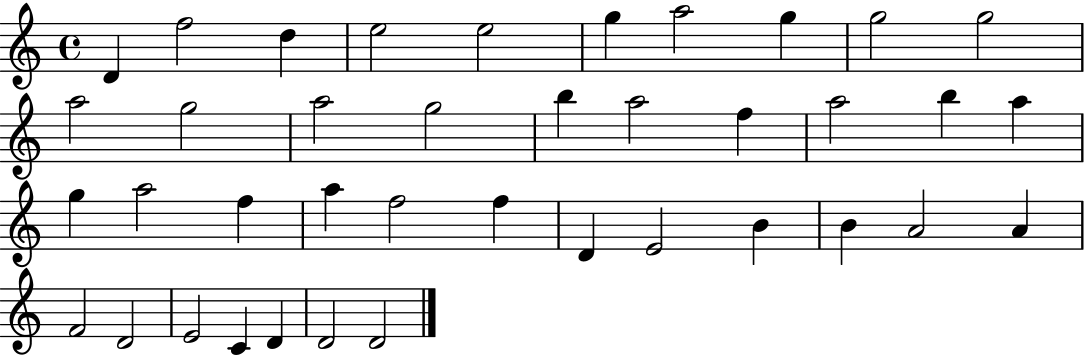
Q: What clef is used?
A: treble